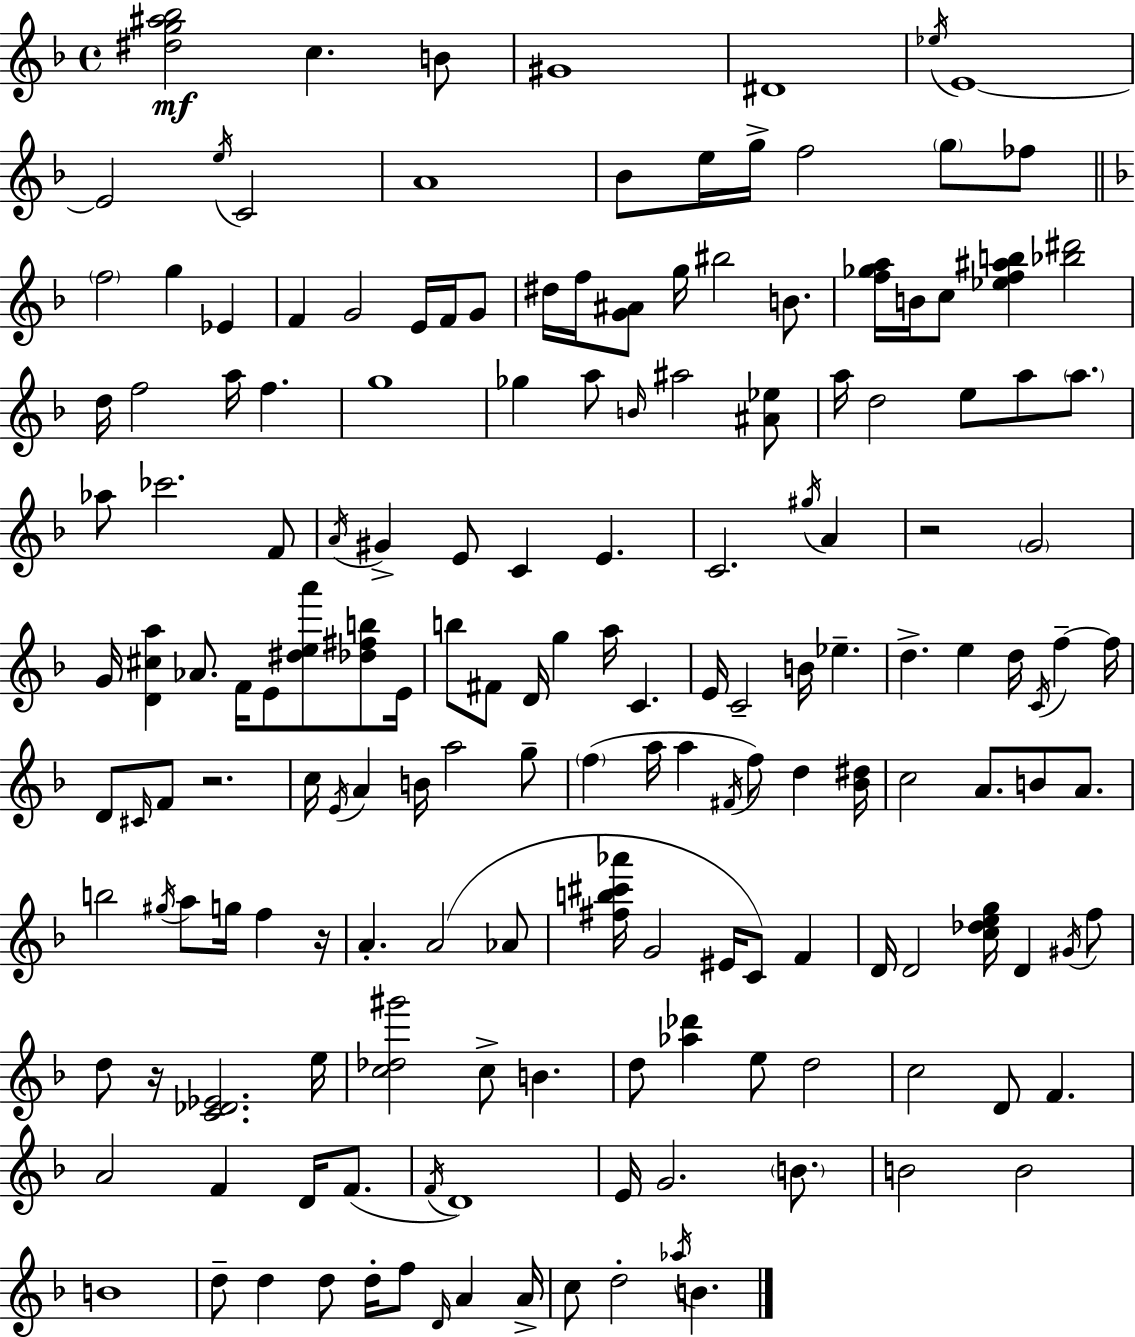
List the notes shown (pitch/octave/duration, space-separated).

[D#5,G5,A#5,Bb5]/h C5/q. B4/e G#4/w D#4/w {Eb5/s} E4/w E4/h {E5/s} C4/h A4/w Bb4/e E5/s G5/s F5/h G5/e Fb5/e F5/h G5/q Eb4/q F4/q G4/h E4/s F4/s G4/e D#5/s F5/s [G4,A#4]/e G5/s B#5/h B4/e. [F5,Gb5,A5]/s B4/s C5/e [Eb5,F5,A#5,B5]/q [Bb5,D#6]/h D5/s F5/h A5/s F5/q. G5/w Gb5/q A5/e {B4/s} A#5/h [A#4,Eb5]/e A5/s D5/h E5/e A5/e A5/e. Ab5/e Cb6/h. F4/e {A4/s} G#4/q E4/e C4/q E4/q. C4/h. {G#5/s} A4/q R/h G4/h G4/s [D4,C#5,A5]/q Ab4/e. F4/s E4/e [D#5,E5,A6]/e [Db5,F#5,B5]/e E4/s B5/e F#4/e D4/s G5/q A5/s C4/q. E4/s C4/h B4/s Eb5/q. D5/q. E5/q D5/s {C4/s} F5/q F5/s D4/e {C#4/s} F4/e R/h. C5/s {E4/s} A4/q B4/s A5/h G5/e F5/q A5/s A5/q {F#4/s} F5/e D5/q [Bb4,D#5]/s C5/h A4/e. B4/e A4/e. B5/h {G#5/s} A5/e G5/s F5/q R/s A4/q. A4/h Ab4/e [F#5,B5,C#6,Ab6]/s G4/h E#4/s C4/e F4/q D4/s D4/h [C5,Db5,E5,G5]/s D4/q {G#4/s} F5/e D5/e R/s [C4,Db4,Eb4]/h. E5/s [C5,Db5,G#6]/h C5/e B4/q. D5/e [Ab5,Db6]/q E5/e D5/h C5/h D4/e F4/q. A4/h F4/q D4/s F4/e. {F4/s} D4/w E4/s G4/h. B4/e. B4/h B4/h B4/w D5/e D5/q D5/e D5/s F5/e {D4/s} A4/q A4/s C5/e D5/h {Ab5/s} B4/q.